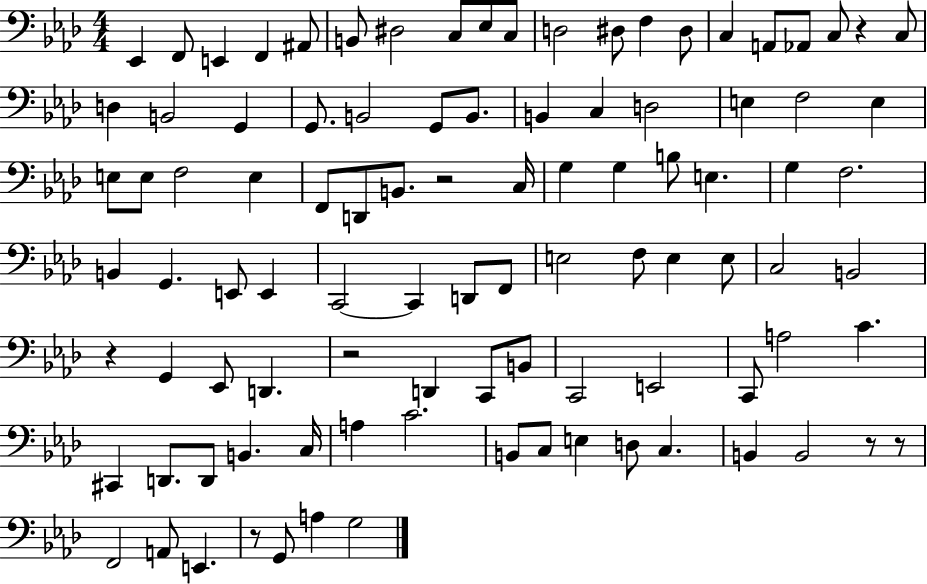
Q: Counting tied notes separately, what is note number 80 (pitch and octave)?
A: C3